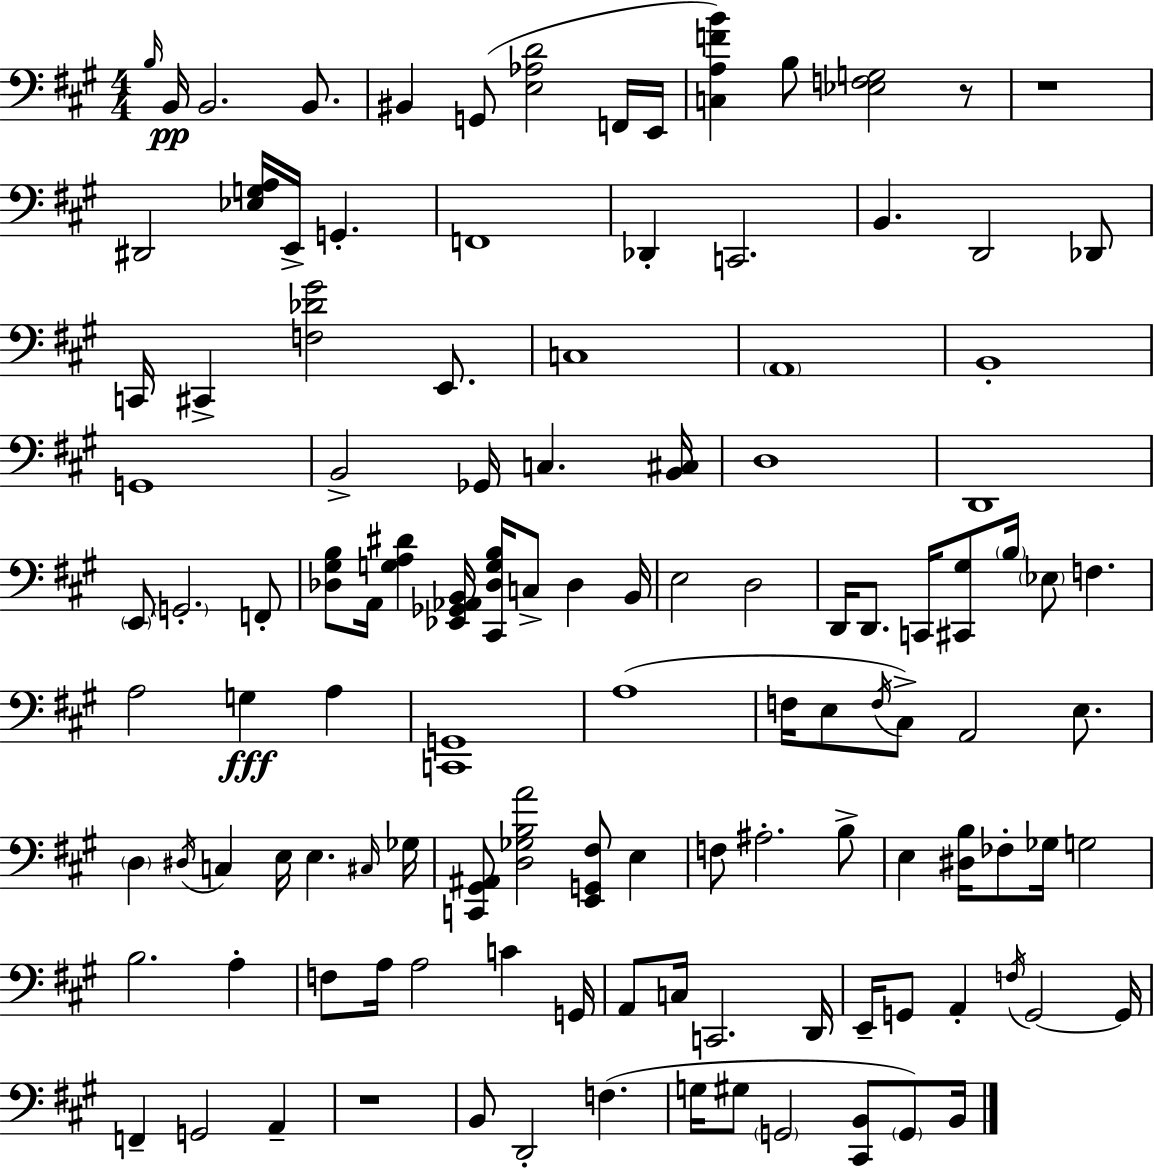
{B3/s} B2/s B2/h. B2/e. B#2/q G2/e [E3,Ab3,D4]/h F2/s E2/s [C3,A3,F4,B4]/q B3/e [Eb3,F3,G3]/h R/e R/w D#2/h [Eb3,G3,A3]/s E2/s G2/q. F2/w Db2/q C2/h. B2/q. D2/h Db2/e C2/s C#2/q [F3,Db4,G#4]/h E2/e. C3/w A2/w B2/w G2/w B2/h Gb2/s C3/q. [B2,C#3]/s D3/w D2/w E2/e G2/h. F2/e [Db3,G#3,B3]/e A2/s [G3,A3,D#4]/q [Eb2,Gb2,Ab2,B2]/s [C#2,Db3,G3,B3]/s C3/e Db3/q B2/s E3/h D3/h D2/s D2/e. C2/s [C#2,G#3]/e B3/s Eb3/e F3/q. A3/h G3/q A3/q [C2,G2]/w A3/w F3/s E3/e {F3/s} C#3/e A2/h E3/e. D3/q {D#3/s} C3/q E3/s E3/q. {C#3/s} Gb3/s [C2,G#2,A#2]/e [D3,Gb3,B3,A4]/h [E2,G2,F#3]/e E3/q F3/e A#3/h. B3/e E3/q [D#3,B3]/s Fb3/e Gb3/s G3/h B3/h. A3/q F3/e A3/s A3/h C4/q G2/s A2/e C3/s C2/h. D2/s E2/s G2/e A2/q {F3/s} G2/h G2/s F2/q G2/h A2/q R/w B2/e D2/h F3/q. G3/s G#3/e G2/h [C#2,B2]/e G2/e B2/s